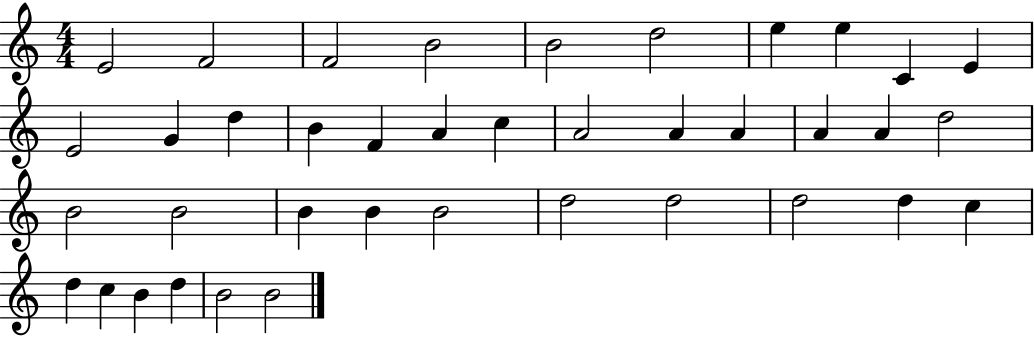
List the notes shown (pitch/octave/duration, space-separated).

E4/h F4/h F4/h B4/h B4/h D5/h E5/q E5/q C4/q E4/q E4/h G4/q D5/q B4/q F4/q A4/q C5/q A4/h A4/q A4/q A4/q A4/q D5/h B4/h B4/h B4/q B4/q B4/h D5/h D5/h D5/h D5/q C5/q D5/q C5/q B4/q D5/q B4/h B4/h